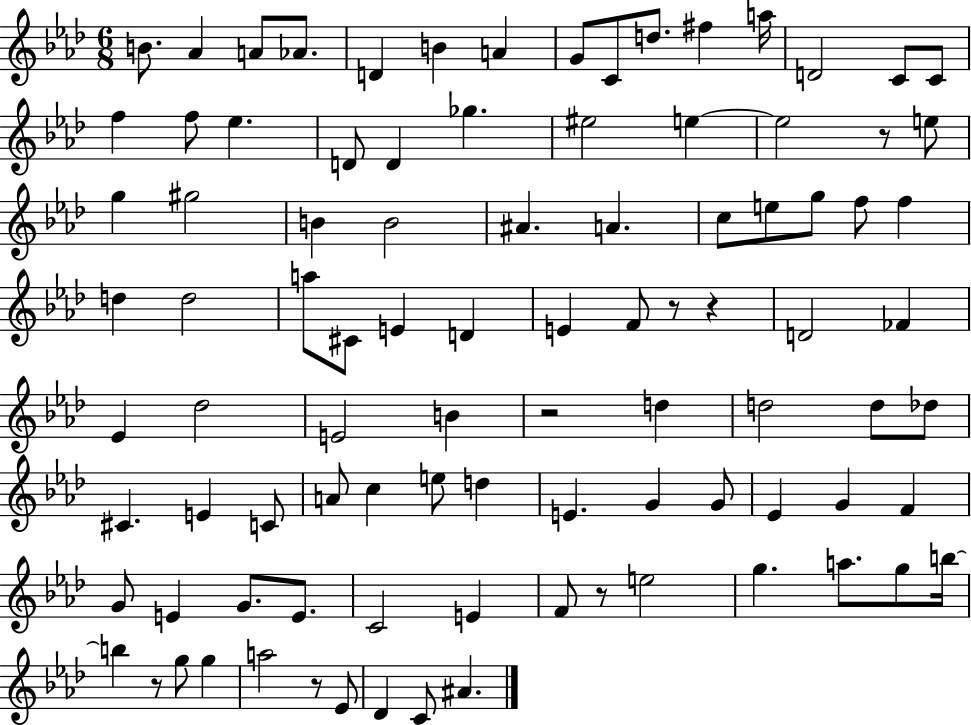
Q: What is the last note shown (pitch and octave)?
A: A#4